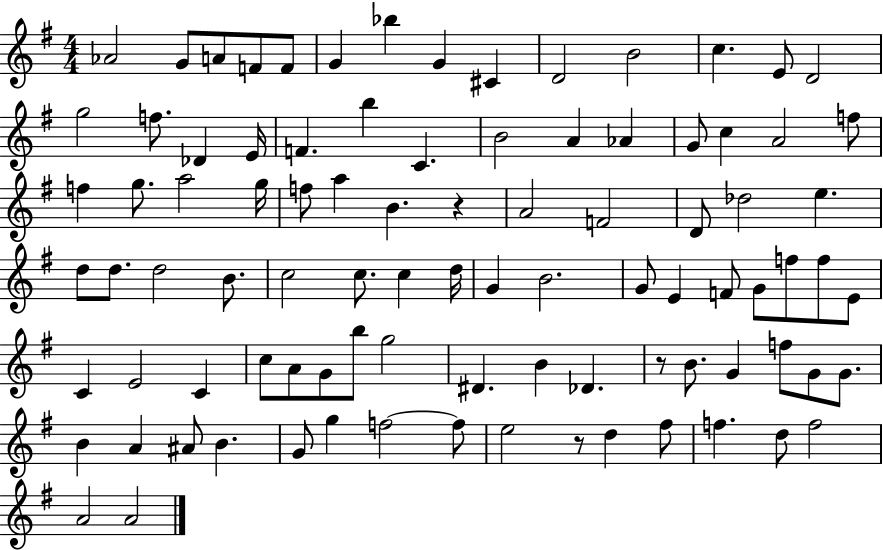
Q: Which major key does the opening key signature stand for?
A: G major